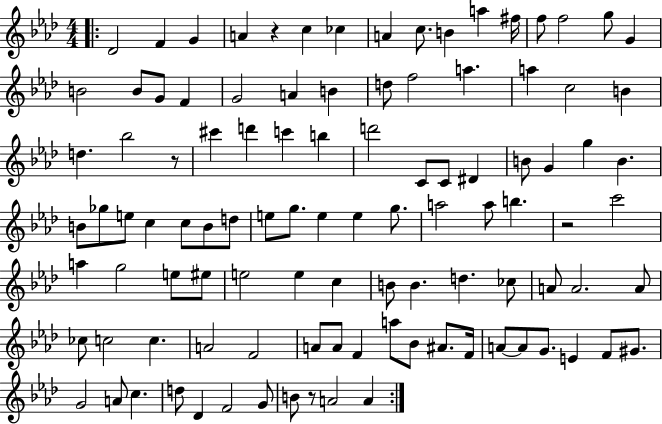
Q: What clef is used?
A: treble